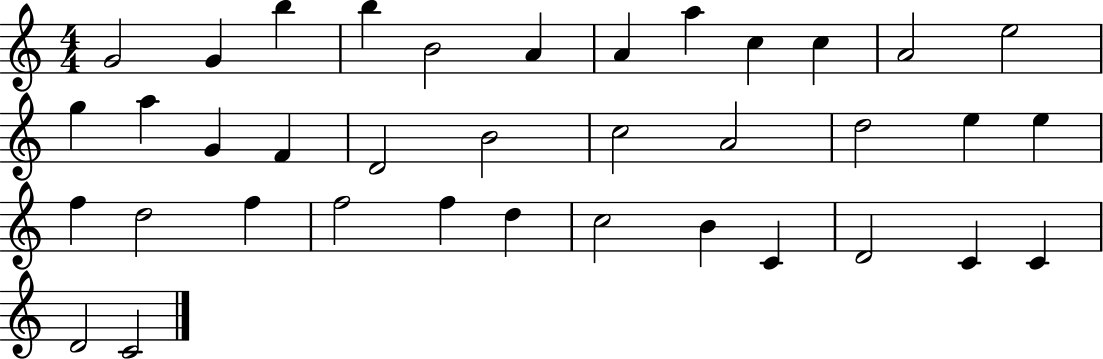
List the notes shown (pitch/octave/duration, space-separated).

G4/h G4/q B5/q B5/q B4/h A4/q A4/q A5/q C5/q C5/q A4/h E5/h G5/q A5/q G4/q F4/q D4/h B4/h C5/h A4/h D5/h E5/q E5/q F5/q D5/h F5/q F5/h F5/q D5/q C5/h B4/q C4/q D4/h C4/q C4/q D4/h C4/h